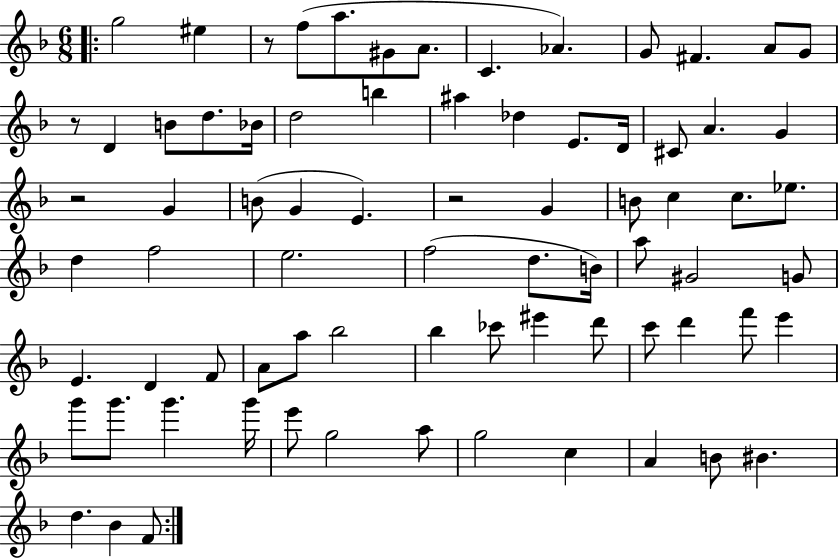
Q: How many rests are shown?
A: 4